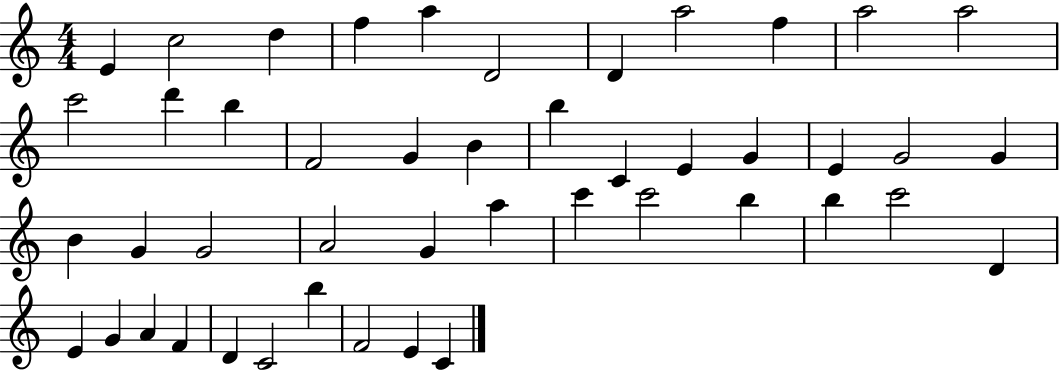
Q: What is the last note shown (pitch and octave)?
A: C4